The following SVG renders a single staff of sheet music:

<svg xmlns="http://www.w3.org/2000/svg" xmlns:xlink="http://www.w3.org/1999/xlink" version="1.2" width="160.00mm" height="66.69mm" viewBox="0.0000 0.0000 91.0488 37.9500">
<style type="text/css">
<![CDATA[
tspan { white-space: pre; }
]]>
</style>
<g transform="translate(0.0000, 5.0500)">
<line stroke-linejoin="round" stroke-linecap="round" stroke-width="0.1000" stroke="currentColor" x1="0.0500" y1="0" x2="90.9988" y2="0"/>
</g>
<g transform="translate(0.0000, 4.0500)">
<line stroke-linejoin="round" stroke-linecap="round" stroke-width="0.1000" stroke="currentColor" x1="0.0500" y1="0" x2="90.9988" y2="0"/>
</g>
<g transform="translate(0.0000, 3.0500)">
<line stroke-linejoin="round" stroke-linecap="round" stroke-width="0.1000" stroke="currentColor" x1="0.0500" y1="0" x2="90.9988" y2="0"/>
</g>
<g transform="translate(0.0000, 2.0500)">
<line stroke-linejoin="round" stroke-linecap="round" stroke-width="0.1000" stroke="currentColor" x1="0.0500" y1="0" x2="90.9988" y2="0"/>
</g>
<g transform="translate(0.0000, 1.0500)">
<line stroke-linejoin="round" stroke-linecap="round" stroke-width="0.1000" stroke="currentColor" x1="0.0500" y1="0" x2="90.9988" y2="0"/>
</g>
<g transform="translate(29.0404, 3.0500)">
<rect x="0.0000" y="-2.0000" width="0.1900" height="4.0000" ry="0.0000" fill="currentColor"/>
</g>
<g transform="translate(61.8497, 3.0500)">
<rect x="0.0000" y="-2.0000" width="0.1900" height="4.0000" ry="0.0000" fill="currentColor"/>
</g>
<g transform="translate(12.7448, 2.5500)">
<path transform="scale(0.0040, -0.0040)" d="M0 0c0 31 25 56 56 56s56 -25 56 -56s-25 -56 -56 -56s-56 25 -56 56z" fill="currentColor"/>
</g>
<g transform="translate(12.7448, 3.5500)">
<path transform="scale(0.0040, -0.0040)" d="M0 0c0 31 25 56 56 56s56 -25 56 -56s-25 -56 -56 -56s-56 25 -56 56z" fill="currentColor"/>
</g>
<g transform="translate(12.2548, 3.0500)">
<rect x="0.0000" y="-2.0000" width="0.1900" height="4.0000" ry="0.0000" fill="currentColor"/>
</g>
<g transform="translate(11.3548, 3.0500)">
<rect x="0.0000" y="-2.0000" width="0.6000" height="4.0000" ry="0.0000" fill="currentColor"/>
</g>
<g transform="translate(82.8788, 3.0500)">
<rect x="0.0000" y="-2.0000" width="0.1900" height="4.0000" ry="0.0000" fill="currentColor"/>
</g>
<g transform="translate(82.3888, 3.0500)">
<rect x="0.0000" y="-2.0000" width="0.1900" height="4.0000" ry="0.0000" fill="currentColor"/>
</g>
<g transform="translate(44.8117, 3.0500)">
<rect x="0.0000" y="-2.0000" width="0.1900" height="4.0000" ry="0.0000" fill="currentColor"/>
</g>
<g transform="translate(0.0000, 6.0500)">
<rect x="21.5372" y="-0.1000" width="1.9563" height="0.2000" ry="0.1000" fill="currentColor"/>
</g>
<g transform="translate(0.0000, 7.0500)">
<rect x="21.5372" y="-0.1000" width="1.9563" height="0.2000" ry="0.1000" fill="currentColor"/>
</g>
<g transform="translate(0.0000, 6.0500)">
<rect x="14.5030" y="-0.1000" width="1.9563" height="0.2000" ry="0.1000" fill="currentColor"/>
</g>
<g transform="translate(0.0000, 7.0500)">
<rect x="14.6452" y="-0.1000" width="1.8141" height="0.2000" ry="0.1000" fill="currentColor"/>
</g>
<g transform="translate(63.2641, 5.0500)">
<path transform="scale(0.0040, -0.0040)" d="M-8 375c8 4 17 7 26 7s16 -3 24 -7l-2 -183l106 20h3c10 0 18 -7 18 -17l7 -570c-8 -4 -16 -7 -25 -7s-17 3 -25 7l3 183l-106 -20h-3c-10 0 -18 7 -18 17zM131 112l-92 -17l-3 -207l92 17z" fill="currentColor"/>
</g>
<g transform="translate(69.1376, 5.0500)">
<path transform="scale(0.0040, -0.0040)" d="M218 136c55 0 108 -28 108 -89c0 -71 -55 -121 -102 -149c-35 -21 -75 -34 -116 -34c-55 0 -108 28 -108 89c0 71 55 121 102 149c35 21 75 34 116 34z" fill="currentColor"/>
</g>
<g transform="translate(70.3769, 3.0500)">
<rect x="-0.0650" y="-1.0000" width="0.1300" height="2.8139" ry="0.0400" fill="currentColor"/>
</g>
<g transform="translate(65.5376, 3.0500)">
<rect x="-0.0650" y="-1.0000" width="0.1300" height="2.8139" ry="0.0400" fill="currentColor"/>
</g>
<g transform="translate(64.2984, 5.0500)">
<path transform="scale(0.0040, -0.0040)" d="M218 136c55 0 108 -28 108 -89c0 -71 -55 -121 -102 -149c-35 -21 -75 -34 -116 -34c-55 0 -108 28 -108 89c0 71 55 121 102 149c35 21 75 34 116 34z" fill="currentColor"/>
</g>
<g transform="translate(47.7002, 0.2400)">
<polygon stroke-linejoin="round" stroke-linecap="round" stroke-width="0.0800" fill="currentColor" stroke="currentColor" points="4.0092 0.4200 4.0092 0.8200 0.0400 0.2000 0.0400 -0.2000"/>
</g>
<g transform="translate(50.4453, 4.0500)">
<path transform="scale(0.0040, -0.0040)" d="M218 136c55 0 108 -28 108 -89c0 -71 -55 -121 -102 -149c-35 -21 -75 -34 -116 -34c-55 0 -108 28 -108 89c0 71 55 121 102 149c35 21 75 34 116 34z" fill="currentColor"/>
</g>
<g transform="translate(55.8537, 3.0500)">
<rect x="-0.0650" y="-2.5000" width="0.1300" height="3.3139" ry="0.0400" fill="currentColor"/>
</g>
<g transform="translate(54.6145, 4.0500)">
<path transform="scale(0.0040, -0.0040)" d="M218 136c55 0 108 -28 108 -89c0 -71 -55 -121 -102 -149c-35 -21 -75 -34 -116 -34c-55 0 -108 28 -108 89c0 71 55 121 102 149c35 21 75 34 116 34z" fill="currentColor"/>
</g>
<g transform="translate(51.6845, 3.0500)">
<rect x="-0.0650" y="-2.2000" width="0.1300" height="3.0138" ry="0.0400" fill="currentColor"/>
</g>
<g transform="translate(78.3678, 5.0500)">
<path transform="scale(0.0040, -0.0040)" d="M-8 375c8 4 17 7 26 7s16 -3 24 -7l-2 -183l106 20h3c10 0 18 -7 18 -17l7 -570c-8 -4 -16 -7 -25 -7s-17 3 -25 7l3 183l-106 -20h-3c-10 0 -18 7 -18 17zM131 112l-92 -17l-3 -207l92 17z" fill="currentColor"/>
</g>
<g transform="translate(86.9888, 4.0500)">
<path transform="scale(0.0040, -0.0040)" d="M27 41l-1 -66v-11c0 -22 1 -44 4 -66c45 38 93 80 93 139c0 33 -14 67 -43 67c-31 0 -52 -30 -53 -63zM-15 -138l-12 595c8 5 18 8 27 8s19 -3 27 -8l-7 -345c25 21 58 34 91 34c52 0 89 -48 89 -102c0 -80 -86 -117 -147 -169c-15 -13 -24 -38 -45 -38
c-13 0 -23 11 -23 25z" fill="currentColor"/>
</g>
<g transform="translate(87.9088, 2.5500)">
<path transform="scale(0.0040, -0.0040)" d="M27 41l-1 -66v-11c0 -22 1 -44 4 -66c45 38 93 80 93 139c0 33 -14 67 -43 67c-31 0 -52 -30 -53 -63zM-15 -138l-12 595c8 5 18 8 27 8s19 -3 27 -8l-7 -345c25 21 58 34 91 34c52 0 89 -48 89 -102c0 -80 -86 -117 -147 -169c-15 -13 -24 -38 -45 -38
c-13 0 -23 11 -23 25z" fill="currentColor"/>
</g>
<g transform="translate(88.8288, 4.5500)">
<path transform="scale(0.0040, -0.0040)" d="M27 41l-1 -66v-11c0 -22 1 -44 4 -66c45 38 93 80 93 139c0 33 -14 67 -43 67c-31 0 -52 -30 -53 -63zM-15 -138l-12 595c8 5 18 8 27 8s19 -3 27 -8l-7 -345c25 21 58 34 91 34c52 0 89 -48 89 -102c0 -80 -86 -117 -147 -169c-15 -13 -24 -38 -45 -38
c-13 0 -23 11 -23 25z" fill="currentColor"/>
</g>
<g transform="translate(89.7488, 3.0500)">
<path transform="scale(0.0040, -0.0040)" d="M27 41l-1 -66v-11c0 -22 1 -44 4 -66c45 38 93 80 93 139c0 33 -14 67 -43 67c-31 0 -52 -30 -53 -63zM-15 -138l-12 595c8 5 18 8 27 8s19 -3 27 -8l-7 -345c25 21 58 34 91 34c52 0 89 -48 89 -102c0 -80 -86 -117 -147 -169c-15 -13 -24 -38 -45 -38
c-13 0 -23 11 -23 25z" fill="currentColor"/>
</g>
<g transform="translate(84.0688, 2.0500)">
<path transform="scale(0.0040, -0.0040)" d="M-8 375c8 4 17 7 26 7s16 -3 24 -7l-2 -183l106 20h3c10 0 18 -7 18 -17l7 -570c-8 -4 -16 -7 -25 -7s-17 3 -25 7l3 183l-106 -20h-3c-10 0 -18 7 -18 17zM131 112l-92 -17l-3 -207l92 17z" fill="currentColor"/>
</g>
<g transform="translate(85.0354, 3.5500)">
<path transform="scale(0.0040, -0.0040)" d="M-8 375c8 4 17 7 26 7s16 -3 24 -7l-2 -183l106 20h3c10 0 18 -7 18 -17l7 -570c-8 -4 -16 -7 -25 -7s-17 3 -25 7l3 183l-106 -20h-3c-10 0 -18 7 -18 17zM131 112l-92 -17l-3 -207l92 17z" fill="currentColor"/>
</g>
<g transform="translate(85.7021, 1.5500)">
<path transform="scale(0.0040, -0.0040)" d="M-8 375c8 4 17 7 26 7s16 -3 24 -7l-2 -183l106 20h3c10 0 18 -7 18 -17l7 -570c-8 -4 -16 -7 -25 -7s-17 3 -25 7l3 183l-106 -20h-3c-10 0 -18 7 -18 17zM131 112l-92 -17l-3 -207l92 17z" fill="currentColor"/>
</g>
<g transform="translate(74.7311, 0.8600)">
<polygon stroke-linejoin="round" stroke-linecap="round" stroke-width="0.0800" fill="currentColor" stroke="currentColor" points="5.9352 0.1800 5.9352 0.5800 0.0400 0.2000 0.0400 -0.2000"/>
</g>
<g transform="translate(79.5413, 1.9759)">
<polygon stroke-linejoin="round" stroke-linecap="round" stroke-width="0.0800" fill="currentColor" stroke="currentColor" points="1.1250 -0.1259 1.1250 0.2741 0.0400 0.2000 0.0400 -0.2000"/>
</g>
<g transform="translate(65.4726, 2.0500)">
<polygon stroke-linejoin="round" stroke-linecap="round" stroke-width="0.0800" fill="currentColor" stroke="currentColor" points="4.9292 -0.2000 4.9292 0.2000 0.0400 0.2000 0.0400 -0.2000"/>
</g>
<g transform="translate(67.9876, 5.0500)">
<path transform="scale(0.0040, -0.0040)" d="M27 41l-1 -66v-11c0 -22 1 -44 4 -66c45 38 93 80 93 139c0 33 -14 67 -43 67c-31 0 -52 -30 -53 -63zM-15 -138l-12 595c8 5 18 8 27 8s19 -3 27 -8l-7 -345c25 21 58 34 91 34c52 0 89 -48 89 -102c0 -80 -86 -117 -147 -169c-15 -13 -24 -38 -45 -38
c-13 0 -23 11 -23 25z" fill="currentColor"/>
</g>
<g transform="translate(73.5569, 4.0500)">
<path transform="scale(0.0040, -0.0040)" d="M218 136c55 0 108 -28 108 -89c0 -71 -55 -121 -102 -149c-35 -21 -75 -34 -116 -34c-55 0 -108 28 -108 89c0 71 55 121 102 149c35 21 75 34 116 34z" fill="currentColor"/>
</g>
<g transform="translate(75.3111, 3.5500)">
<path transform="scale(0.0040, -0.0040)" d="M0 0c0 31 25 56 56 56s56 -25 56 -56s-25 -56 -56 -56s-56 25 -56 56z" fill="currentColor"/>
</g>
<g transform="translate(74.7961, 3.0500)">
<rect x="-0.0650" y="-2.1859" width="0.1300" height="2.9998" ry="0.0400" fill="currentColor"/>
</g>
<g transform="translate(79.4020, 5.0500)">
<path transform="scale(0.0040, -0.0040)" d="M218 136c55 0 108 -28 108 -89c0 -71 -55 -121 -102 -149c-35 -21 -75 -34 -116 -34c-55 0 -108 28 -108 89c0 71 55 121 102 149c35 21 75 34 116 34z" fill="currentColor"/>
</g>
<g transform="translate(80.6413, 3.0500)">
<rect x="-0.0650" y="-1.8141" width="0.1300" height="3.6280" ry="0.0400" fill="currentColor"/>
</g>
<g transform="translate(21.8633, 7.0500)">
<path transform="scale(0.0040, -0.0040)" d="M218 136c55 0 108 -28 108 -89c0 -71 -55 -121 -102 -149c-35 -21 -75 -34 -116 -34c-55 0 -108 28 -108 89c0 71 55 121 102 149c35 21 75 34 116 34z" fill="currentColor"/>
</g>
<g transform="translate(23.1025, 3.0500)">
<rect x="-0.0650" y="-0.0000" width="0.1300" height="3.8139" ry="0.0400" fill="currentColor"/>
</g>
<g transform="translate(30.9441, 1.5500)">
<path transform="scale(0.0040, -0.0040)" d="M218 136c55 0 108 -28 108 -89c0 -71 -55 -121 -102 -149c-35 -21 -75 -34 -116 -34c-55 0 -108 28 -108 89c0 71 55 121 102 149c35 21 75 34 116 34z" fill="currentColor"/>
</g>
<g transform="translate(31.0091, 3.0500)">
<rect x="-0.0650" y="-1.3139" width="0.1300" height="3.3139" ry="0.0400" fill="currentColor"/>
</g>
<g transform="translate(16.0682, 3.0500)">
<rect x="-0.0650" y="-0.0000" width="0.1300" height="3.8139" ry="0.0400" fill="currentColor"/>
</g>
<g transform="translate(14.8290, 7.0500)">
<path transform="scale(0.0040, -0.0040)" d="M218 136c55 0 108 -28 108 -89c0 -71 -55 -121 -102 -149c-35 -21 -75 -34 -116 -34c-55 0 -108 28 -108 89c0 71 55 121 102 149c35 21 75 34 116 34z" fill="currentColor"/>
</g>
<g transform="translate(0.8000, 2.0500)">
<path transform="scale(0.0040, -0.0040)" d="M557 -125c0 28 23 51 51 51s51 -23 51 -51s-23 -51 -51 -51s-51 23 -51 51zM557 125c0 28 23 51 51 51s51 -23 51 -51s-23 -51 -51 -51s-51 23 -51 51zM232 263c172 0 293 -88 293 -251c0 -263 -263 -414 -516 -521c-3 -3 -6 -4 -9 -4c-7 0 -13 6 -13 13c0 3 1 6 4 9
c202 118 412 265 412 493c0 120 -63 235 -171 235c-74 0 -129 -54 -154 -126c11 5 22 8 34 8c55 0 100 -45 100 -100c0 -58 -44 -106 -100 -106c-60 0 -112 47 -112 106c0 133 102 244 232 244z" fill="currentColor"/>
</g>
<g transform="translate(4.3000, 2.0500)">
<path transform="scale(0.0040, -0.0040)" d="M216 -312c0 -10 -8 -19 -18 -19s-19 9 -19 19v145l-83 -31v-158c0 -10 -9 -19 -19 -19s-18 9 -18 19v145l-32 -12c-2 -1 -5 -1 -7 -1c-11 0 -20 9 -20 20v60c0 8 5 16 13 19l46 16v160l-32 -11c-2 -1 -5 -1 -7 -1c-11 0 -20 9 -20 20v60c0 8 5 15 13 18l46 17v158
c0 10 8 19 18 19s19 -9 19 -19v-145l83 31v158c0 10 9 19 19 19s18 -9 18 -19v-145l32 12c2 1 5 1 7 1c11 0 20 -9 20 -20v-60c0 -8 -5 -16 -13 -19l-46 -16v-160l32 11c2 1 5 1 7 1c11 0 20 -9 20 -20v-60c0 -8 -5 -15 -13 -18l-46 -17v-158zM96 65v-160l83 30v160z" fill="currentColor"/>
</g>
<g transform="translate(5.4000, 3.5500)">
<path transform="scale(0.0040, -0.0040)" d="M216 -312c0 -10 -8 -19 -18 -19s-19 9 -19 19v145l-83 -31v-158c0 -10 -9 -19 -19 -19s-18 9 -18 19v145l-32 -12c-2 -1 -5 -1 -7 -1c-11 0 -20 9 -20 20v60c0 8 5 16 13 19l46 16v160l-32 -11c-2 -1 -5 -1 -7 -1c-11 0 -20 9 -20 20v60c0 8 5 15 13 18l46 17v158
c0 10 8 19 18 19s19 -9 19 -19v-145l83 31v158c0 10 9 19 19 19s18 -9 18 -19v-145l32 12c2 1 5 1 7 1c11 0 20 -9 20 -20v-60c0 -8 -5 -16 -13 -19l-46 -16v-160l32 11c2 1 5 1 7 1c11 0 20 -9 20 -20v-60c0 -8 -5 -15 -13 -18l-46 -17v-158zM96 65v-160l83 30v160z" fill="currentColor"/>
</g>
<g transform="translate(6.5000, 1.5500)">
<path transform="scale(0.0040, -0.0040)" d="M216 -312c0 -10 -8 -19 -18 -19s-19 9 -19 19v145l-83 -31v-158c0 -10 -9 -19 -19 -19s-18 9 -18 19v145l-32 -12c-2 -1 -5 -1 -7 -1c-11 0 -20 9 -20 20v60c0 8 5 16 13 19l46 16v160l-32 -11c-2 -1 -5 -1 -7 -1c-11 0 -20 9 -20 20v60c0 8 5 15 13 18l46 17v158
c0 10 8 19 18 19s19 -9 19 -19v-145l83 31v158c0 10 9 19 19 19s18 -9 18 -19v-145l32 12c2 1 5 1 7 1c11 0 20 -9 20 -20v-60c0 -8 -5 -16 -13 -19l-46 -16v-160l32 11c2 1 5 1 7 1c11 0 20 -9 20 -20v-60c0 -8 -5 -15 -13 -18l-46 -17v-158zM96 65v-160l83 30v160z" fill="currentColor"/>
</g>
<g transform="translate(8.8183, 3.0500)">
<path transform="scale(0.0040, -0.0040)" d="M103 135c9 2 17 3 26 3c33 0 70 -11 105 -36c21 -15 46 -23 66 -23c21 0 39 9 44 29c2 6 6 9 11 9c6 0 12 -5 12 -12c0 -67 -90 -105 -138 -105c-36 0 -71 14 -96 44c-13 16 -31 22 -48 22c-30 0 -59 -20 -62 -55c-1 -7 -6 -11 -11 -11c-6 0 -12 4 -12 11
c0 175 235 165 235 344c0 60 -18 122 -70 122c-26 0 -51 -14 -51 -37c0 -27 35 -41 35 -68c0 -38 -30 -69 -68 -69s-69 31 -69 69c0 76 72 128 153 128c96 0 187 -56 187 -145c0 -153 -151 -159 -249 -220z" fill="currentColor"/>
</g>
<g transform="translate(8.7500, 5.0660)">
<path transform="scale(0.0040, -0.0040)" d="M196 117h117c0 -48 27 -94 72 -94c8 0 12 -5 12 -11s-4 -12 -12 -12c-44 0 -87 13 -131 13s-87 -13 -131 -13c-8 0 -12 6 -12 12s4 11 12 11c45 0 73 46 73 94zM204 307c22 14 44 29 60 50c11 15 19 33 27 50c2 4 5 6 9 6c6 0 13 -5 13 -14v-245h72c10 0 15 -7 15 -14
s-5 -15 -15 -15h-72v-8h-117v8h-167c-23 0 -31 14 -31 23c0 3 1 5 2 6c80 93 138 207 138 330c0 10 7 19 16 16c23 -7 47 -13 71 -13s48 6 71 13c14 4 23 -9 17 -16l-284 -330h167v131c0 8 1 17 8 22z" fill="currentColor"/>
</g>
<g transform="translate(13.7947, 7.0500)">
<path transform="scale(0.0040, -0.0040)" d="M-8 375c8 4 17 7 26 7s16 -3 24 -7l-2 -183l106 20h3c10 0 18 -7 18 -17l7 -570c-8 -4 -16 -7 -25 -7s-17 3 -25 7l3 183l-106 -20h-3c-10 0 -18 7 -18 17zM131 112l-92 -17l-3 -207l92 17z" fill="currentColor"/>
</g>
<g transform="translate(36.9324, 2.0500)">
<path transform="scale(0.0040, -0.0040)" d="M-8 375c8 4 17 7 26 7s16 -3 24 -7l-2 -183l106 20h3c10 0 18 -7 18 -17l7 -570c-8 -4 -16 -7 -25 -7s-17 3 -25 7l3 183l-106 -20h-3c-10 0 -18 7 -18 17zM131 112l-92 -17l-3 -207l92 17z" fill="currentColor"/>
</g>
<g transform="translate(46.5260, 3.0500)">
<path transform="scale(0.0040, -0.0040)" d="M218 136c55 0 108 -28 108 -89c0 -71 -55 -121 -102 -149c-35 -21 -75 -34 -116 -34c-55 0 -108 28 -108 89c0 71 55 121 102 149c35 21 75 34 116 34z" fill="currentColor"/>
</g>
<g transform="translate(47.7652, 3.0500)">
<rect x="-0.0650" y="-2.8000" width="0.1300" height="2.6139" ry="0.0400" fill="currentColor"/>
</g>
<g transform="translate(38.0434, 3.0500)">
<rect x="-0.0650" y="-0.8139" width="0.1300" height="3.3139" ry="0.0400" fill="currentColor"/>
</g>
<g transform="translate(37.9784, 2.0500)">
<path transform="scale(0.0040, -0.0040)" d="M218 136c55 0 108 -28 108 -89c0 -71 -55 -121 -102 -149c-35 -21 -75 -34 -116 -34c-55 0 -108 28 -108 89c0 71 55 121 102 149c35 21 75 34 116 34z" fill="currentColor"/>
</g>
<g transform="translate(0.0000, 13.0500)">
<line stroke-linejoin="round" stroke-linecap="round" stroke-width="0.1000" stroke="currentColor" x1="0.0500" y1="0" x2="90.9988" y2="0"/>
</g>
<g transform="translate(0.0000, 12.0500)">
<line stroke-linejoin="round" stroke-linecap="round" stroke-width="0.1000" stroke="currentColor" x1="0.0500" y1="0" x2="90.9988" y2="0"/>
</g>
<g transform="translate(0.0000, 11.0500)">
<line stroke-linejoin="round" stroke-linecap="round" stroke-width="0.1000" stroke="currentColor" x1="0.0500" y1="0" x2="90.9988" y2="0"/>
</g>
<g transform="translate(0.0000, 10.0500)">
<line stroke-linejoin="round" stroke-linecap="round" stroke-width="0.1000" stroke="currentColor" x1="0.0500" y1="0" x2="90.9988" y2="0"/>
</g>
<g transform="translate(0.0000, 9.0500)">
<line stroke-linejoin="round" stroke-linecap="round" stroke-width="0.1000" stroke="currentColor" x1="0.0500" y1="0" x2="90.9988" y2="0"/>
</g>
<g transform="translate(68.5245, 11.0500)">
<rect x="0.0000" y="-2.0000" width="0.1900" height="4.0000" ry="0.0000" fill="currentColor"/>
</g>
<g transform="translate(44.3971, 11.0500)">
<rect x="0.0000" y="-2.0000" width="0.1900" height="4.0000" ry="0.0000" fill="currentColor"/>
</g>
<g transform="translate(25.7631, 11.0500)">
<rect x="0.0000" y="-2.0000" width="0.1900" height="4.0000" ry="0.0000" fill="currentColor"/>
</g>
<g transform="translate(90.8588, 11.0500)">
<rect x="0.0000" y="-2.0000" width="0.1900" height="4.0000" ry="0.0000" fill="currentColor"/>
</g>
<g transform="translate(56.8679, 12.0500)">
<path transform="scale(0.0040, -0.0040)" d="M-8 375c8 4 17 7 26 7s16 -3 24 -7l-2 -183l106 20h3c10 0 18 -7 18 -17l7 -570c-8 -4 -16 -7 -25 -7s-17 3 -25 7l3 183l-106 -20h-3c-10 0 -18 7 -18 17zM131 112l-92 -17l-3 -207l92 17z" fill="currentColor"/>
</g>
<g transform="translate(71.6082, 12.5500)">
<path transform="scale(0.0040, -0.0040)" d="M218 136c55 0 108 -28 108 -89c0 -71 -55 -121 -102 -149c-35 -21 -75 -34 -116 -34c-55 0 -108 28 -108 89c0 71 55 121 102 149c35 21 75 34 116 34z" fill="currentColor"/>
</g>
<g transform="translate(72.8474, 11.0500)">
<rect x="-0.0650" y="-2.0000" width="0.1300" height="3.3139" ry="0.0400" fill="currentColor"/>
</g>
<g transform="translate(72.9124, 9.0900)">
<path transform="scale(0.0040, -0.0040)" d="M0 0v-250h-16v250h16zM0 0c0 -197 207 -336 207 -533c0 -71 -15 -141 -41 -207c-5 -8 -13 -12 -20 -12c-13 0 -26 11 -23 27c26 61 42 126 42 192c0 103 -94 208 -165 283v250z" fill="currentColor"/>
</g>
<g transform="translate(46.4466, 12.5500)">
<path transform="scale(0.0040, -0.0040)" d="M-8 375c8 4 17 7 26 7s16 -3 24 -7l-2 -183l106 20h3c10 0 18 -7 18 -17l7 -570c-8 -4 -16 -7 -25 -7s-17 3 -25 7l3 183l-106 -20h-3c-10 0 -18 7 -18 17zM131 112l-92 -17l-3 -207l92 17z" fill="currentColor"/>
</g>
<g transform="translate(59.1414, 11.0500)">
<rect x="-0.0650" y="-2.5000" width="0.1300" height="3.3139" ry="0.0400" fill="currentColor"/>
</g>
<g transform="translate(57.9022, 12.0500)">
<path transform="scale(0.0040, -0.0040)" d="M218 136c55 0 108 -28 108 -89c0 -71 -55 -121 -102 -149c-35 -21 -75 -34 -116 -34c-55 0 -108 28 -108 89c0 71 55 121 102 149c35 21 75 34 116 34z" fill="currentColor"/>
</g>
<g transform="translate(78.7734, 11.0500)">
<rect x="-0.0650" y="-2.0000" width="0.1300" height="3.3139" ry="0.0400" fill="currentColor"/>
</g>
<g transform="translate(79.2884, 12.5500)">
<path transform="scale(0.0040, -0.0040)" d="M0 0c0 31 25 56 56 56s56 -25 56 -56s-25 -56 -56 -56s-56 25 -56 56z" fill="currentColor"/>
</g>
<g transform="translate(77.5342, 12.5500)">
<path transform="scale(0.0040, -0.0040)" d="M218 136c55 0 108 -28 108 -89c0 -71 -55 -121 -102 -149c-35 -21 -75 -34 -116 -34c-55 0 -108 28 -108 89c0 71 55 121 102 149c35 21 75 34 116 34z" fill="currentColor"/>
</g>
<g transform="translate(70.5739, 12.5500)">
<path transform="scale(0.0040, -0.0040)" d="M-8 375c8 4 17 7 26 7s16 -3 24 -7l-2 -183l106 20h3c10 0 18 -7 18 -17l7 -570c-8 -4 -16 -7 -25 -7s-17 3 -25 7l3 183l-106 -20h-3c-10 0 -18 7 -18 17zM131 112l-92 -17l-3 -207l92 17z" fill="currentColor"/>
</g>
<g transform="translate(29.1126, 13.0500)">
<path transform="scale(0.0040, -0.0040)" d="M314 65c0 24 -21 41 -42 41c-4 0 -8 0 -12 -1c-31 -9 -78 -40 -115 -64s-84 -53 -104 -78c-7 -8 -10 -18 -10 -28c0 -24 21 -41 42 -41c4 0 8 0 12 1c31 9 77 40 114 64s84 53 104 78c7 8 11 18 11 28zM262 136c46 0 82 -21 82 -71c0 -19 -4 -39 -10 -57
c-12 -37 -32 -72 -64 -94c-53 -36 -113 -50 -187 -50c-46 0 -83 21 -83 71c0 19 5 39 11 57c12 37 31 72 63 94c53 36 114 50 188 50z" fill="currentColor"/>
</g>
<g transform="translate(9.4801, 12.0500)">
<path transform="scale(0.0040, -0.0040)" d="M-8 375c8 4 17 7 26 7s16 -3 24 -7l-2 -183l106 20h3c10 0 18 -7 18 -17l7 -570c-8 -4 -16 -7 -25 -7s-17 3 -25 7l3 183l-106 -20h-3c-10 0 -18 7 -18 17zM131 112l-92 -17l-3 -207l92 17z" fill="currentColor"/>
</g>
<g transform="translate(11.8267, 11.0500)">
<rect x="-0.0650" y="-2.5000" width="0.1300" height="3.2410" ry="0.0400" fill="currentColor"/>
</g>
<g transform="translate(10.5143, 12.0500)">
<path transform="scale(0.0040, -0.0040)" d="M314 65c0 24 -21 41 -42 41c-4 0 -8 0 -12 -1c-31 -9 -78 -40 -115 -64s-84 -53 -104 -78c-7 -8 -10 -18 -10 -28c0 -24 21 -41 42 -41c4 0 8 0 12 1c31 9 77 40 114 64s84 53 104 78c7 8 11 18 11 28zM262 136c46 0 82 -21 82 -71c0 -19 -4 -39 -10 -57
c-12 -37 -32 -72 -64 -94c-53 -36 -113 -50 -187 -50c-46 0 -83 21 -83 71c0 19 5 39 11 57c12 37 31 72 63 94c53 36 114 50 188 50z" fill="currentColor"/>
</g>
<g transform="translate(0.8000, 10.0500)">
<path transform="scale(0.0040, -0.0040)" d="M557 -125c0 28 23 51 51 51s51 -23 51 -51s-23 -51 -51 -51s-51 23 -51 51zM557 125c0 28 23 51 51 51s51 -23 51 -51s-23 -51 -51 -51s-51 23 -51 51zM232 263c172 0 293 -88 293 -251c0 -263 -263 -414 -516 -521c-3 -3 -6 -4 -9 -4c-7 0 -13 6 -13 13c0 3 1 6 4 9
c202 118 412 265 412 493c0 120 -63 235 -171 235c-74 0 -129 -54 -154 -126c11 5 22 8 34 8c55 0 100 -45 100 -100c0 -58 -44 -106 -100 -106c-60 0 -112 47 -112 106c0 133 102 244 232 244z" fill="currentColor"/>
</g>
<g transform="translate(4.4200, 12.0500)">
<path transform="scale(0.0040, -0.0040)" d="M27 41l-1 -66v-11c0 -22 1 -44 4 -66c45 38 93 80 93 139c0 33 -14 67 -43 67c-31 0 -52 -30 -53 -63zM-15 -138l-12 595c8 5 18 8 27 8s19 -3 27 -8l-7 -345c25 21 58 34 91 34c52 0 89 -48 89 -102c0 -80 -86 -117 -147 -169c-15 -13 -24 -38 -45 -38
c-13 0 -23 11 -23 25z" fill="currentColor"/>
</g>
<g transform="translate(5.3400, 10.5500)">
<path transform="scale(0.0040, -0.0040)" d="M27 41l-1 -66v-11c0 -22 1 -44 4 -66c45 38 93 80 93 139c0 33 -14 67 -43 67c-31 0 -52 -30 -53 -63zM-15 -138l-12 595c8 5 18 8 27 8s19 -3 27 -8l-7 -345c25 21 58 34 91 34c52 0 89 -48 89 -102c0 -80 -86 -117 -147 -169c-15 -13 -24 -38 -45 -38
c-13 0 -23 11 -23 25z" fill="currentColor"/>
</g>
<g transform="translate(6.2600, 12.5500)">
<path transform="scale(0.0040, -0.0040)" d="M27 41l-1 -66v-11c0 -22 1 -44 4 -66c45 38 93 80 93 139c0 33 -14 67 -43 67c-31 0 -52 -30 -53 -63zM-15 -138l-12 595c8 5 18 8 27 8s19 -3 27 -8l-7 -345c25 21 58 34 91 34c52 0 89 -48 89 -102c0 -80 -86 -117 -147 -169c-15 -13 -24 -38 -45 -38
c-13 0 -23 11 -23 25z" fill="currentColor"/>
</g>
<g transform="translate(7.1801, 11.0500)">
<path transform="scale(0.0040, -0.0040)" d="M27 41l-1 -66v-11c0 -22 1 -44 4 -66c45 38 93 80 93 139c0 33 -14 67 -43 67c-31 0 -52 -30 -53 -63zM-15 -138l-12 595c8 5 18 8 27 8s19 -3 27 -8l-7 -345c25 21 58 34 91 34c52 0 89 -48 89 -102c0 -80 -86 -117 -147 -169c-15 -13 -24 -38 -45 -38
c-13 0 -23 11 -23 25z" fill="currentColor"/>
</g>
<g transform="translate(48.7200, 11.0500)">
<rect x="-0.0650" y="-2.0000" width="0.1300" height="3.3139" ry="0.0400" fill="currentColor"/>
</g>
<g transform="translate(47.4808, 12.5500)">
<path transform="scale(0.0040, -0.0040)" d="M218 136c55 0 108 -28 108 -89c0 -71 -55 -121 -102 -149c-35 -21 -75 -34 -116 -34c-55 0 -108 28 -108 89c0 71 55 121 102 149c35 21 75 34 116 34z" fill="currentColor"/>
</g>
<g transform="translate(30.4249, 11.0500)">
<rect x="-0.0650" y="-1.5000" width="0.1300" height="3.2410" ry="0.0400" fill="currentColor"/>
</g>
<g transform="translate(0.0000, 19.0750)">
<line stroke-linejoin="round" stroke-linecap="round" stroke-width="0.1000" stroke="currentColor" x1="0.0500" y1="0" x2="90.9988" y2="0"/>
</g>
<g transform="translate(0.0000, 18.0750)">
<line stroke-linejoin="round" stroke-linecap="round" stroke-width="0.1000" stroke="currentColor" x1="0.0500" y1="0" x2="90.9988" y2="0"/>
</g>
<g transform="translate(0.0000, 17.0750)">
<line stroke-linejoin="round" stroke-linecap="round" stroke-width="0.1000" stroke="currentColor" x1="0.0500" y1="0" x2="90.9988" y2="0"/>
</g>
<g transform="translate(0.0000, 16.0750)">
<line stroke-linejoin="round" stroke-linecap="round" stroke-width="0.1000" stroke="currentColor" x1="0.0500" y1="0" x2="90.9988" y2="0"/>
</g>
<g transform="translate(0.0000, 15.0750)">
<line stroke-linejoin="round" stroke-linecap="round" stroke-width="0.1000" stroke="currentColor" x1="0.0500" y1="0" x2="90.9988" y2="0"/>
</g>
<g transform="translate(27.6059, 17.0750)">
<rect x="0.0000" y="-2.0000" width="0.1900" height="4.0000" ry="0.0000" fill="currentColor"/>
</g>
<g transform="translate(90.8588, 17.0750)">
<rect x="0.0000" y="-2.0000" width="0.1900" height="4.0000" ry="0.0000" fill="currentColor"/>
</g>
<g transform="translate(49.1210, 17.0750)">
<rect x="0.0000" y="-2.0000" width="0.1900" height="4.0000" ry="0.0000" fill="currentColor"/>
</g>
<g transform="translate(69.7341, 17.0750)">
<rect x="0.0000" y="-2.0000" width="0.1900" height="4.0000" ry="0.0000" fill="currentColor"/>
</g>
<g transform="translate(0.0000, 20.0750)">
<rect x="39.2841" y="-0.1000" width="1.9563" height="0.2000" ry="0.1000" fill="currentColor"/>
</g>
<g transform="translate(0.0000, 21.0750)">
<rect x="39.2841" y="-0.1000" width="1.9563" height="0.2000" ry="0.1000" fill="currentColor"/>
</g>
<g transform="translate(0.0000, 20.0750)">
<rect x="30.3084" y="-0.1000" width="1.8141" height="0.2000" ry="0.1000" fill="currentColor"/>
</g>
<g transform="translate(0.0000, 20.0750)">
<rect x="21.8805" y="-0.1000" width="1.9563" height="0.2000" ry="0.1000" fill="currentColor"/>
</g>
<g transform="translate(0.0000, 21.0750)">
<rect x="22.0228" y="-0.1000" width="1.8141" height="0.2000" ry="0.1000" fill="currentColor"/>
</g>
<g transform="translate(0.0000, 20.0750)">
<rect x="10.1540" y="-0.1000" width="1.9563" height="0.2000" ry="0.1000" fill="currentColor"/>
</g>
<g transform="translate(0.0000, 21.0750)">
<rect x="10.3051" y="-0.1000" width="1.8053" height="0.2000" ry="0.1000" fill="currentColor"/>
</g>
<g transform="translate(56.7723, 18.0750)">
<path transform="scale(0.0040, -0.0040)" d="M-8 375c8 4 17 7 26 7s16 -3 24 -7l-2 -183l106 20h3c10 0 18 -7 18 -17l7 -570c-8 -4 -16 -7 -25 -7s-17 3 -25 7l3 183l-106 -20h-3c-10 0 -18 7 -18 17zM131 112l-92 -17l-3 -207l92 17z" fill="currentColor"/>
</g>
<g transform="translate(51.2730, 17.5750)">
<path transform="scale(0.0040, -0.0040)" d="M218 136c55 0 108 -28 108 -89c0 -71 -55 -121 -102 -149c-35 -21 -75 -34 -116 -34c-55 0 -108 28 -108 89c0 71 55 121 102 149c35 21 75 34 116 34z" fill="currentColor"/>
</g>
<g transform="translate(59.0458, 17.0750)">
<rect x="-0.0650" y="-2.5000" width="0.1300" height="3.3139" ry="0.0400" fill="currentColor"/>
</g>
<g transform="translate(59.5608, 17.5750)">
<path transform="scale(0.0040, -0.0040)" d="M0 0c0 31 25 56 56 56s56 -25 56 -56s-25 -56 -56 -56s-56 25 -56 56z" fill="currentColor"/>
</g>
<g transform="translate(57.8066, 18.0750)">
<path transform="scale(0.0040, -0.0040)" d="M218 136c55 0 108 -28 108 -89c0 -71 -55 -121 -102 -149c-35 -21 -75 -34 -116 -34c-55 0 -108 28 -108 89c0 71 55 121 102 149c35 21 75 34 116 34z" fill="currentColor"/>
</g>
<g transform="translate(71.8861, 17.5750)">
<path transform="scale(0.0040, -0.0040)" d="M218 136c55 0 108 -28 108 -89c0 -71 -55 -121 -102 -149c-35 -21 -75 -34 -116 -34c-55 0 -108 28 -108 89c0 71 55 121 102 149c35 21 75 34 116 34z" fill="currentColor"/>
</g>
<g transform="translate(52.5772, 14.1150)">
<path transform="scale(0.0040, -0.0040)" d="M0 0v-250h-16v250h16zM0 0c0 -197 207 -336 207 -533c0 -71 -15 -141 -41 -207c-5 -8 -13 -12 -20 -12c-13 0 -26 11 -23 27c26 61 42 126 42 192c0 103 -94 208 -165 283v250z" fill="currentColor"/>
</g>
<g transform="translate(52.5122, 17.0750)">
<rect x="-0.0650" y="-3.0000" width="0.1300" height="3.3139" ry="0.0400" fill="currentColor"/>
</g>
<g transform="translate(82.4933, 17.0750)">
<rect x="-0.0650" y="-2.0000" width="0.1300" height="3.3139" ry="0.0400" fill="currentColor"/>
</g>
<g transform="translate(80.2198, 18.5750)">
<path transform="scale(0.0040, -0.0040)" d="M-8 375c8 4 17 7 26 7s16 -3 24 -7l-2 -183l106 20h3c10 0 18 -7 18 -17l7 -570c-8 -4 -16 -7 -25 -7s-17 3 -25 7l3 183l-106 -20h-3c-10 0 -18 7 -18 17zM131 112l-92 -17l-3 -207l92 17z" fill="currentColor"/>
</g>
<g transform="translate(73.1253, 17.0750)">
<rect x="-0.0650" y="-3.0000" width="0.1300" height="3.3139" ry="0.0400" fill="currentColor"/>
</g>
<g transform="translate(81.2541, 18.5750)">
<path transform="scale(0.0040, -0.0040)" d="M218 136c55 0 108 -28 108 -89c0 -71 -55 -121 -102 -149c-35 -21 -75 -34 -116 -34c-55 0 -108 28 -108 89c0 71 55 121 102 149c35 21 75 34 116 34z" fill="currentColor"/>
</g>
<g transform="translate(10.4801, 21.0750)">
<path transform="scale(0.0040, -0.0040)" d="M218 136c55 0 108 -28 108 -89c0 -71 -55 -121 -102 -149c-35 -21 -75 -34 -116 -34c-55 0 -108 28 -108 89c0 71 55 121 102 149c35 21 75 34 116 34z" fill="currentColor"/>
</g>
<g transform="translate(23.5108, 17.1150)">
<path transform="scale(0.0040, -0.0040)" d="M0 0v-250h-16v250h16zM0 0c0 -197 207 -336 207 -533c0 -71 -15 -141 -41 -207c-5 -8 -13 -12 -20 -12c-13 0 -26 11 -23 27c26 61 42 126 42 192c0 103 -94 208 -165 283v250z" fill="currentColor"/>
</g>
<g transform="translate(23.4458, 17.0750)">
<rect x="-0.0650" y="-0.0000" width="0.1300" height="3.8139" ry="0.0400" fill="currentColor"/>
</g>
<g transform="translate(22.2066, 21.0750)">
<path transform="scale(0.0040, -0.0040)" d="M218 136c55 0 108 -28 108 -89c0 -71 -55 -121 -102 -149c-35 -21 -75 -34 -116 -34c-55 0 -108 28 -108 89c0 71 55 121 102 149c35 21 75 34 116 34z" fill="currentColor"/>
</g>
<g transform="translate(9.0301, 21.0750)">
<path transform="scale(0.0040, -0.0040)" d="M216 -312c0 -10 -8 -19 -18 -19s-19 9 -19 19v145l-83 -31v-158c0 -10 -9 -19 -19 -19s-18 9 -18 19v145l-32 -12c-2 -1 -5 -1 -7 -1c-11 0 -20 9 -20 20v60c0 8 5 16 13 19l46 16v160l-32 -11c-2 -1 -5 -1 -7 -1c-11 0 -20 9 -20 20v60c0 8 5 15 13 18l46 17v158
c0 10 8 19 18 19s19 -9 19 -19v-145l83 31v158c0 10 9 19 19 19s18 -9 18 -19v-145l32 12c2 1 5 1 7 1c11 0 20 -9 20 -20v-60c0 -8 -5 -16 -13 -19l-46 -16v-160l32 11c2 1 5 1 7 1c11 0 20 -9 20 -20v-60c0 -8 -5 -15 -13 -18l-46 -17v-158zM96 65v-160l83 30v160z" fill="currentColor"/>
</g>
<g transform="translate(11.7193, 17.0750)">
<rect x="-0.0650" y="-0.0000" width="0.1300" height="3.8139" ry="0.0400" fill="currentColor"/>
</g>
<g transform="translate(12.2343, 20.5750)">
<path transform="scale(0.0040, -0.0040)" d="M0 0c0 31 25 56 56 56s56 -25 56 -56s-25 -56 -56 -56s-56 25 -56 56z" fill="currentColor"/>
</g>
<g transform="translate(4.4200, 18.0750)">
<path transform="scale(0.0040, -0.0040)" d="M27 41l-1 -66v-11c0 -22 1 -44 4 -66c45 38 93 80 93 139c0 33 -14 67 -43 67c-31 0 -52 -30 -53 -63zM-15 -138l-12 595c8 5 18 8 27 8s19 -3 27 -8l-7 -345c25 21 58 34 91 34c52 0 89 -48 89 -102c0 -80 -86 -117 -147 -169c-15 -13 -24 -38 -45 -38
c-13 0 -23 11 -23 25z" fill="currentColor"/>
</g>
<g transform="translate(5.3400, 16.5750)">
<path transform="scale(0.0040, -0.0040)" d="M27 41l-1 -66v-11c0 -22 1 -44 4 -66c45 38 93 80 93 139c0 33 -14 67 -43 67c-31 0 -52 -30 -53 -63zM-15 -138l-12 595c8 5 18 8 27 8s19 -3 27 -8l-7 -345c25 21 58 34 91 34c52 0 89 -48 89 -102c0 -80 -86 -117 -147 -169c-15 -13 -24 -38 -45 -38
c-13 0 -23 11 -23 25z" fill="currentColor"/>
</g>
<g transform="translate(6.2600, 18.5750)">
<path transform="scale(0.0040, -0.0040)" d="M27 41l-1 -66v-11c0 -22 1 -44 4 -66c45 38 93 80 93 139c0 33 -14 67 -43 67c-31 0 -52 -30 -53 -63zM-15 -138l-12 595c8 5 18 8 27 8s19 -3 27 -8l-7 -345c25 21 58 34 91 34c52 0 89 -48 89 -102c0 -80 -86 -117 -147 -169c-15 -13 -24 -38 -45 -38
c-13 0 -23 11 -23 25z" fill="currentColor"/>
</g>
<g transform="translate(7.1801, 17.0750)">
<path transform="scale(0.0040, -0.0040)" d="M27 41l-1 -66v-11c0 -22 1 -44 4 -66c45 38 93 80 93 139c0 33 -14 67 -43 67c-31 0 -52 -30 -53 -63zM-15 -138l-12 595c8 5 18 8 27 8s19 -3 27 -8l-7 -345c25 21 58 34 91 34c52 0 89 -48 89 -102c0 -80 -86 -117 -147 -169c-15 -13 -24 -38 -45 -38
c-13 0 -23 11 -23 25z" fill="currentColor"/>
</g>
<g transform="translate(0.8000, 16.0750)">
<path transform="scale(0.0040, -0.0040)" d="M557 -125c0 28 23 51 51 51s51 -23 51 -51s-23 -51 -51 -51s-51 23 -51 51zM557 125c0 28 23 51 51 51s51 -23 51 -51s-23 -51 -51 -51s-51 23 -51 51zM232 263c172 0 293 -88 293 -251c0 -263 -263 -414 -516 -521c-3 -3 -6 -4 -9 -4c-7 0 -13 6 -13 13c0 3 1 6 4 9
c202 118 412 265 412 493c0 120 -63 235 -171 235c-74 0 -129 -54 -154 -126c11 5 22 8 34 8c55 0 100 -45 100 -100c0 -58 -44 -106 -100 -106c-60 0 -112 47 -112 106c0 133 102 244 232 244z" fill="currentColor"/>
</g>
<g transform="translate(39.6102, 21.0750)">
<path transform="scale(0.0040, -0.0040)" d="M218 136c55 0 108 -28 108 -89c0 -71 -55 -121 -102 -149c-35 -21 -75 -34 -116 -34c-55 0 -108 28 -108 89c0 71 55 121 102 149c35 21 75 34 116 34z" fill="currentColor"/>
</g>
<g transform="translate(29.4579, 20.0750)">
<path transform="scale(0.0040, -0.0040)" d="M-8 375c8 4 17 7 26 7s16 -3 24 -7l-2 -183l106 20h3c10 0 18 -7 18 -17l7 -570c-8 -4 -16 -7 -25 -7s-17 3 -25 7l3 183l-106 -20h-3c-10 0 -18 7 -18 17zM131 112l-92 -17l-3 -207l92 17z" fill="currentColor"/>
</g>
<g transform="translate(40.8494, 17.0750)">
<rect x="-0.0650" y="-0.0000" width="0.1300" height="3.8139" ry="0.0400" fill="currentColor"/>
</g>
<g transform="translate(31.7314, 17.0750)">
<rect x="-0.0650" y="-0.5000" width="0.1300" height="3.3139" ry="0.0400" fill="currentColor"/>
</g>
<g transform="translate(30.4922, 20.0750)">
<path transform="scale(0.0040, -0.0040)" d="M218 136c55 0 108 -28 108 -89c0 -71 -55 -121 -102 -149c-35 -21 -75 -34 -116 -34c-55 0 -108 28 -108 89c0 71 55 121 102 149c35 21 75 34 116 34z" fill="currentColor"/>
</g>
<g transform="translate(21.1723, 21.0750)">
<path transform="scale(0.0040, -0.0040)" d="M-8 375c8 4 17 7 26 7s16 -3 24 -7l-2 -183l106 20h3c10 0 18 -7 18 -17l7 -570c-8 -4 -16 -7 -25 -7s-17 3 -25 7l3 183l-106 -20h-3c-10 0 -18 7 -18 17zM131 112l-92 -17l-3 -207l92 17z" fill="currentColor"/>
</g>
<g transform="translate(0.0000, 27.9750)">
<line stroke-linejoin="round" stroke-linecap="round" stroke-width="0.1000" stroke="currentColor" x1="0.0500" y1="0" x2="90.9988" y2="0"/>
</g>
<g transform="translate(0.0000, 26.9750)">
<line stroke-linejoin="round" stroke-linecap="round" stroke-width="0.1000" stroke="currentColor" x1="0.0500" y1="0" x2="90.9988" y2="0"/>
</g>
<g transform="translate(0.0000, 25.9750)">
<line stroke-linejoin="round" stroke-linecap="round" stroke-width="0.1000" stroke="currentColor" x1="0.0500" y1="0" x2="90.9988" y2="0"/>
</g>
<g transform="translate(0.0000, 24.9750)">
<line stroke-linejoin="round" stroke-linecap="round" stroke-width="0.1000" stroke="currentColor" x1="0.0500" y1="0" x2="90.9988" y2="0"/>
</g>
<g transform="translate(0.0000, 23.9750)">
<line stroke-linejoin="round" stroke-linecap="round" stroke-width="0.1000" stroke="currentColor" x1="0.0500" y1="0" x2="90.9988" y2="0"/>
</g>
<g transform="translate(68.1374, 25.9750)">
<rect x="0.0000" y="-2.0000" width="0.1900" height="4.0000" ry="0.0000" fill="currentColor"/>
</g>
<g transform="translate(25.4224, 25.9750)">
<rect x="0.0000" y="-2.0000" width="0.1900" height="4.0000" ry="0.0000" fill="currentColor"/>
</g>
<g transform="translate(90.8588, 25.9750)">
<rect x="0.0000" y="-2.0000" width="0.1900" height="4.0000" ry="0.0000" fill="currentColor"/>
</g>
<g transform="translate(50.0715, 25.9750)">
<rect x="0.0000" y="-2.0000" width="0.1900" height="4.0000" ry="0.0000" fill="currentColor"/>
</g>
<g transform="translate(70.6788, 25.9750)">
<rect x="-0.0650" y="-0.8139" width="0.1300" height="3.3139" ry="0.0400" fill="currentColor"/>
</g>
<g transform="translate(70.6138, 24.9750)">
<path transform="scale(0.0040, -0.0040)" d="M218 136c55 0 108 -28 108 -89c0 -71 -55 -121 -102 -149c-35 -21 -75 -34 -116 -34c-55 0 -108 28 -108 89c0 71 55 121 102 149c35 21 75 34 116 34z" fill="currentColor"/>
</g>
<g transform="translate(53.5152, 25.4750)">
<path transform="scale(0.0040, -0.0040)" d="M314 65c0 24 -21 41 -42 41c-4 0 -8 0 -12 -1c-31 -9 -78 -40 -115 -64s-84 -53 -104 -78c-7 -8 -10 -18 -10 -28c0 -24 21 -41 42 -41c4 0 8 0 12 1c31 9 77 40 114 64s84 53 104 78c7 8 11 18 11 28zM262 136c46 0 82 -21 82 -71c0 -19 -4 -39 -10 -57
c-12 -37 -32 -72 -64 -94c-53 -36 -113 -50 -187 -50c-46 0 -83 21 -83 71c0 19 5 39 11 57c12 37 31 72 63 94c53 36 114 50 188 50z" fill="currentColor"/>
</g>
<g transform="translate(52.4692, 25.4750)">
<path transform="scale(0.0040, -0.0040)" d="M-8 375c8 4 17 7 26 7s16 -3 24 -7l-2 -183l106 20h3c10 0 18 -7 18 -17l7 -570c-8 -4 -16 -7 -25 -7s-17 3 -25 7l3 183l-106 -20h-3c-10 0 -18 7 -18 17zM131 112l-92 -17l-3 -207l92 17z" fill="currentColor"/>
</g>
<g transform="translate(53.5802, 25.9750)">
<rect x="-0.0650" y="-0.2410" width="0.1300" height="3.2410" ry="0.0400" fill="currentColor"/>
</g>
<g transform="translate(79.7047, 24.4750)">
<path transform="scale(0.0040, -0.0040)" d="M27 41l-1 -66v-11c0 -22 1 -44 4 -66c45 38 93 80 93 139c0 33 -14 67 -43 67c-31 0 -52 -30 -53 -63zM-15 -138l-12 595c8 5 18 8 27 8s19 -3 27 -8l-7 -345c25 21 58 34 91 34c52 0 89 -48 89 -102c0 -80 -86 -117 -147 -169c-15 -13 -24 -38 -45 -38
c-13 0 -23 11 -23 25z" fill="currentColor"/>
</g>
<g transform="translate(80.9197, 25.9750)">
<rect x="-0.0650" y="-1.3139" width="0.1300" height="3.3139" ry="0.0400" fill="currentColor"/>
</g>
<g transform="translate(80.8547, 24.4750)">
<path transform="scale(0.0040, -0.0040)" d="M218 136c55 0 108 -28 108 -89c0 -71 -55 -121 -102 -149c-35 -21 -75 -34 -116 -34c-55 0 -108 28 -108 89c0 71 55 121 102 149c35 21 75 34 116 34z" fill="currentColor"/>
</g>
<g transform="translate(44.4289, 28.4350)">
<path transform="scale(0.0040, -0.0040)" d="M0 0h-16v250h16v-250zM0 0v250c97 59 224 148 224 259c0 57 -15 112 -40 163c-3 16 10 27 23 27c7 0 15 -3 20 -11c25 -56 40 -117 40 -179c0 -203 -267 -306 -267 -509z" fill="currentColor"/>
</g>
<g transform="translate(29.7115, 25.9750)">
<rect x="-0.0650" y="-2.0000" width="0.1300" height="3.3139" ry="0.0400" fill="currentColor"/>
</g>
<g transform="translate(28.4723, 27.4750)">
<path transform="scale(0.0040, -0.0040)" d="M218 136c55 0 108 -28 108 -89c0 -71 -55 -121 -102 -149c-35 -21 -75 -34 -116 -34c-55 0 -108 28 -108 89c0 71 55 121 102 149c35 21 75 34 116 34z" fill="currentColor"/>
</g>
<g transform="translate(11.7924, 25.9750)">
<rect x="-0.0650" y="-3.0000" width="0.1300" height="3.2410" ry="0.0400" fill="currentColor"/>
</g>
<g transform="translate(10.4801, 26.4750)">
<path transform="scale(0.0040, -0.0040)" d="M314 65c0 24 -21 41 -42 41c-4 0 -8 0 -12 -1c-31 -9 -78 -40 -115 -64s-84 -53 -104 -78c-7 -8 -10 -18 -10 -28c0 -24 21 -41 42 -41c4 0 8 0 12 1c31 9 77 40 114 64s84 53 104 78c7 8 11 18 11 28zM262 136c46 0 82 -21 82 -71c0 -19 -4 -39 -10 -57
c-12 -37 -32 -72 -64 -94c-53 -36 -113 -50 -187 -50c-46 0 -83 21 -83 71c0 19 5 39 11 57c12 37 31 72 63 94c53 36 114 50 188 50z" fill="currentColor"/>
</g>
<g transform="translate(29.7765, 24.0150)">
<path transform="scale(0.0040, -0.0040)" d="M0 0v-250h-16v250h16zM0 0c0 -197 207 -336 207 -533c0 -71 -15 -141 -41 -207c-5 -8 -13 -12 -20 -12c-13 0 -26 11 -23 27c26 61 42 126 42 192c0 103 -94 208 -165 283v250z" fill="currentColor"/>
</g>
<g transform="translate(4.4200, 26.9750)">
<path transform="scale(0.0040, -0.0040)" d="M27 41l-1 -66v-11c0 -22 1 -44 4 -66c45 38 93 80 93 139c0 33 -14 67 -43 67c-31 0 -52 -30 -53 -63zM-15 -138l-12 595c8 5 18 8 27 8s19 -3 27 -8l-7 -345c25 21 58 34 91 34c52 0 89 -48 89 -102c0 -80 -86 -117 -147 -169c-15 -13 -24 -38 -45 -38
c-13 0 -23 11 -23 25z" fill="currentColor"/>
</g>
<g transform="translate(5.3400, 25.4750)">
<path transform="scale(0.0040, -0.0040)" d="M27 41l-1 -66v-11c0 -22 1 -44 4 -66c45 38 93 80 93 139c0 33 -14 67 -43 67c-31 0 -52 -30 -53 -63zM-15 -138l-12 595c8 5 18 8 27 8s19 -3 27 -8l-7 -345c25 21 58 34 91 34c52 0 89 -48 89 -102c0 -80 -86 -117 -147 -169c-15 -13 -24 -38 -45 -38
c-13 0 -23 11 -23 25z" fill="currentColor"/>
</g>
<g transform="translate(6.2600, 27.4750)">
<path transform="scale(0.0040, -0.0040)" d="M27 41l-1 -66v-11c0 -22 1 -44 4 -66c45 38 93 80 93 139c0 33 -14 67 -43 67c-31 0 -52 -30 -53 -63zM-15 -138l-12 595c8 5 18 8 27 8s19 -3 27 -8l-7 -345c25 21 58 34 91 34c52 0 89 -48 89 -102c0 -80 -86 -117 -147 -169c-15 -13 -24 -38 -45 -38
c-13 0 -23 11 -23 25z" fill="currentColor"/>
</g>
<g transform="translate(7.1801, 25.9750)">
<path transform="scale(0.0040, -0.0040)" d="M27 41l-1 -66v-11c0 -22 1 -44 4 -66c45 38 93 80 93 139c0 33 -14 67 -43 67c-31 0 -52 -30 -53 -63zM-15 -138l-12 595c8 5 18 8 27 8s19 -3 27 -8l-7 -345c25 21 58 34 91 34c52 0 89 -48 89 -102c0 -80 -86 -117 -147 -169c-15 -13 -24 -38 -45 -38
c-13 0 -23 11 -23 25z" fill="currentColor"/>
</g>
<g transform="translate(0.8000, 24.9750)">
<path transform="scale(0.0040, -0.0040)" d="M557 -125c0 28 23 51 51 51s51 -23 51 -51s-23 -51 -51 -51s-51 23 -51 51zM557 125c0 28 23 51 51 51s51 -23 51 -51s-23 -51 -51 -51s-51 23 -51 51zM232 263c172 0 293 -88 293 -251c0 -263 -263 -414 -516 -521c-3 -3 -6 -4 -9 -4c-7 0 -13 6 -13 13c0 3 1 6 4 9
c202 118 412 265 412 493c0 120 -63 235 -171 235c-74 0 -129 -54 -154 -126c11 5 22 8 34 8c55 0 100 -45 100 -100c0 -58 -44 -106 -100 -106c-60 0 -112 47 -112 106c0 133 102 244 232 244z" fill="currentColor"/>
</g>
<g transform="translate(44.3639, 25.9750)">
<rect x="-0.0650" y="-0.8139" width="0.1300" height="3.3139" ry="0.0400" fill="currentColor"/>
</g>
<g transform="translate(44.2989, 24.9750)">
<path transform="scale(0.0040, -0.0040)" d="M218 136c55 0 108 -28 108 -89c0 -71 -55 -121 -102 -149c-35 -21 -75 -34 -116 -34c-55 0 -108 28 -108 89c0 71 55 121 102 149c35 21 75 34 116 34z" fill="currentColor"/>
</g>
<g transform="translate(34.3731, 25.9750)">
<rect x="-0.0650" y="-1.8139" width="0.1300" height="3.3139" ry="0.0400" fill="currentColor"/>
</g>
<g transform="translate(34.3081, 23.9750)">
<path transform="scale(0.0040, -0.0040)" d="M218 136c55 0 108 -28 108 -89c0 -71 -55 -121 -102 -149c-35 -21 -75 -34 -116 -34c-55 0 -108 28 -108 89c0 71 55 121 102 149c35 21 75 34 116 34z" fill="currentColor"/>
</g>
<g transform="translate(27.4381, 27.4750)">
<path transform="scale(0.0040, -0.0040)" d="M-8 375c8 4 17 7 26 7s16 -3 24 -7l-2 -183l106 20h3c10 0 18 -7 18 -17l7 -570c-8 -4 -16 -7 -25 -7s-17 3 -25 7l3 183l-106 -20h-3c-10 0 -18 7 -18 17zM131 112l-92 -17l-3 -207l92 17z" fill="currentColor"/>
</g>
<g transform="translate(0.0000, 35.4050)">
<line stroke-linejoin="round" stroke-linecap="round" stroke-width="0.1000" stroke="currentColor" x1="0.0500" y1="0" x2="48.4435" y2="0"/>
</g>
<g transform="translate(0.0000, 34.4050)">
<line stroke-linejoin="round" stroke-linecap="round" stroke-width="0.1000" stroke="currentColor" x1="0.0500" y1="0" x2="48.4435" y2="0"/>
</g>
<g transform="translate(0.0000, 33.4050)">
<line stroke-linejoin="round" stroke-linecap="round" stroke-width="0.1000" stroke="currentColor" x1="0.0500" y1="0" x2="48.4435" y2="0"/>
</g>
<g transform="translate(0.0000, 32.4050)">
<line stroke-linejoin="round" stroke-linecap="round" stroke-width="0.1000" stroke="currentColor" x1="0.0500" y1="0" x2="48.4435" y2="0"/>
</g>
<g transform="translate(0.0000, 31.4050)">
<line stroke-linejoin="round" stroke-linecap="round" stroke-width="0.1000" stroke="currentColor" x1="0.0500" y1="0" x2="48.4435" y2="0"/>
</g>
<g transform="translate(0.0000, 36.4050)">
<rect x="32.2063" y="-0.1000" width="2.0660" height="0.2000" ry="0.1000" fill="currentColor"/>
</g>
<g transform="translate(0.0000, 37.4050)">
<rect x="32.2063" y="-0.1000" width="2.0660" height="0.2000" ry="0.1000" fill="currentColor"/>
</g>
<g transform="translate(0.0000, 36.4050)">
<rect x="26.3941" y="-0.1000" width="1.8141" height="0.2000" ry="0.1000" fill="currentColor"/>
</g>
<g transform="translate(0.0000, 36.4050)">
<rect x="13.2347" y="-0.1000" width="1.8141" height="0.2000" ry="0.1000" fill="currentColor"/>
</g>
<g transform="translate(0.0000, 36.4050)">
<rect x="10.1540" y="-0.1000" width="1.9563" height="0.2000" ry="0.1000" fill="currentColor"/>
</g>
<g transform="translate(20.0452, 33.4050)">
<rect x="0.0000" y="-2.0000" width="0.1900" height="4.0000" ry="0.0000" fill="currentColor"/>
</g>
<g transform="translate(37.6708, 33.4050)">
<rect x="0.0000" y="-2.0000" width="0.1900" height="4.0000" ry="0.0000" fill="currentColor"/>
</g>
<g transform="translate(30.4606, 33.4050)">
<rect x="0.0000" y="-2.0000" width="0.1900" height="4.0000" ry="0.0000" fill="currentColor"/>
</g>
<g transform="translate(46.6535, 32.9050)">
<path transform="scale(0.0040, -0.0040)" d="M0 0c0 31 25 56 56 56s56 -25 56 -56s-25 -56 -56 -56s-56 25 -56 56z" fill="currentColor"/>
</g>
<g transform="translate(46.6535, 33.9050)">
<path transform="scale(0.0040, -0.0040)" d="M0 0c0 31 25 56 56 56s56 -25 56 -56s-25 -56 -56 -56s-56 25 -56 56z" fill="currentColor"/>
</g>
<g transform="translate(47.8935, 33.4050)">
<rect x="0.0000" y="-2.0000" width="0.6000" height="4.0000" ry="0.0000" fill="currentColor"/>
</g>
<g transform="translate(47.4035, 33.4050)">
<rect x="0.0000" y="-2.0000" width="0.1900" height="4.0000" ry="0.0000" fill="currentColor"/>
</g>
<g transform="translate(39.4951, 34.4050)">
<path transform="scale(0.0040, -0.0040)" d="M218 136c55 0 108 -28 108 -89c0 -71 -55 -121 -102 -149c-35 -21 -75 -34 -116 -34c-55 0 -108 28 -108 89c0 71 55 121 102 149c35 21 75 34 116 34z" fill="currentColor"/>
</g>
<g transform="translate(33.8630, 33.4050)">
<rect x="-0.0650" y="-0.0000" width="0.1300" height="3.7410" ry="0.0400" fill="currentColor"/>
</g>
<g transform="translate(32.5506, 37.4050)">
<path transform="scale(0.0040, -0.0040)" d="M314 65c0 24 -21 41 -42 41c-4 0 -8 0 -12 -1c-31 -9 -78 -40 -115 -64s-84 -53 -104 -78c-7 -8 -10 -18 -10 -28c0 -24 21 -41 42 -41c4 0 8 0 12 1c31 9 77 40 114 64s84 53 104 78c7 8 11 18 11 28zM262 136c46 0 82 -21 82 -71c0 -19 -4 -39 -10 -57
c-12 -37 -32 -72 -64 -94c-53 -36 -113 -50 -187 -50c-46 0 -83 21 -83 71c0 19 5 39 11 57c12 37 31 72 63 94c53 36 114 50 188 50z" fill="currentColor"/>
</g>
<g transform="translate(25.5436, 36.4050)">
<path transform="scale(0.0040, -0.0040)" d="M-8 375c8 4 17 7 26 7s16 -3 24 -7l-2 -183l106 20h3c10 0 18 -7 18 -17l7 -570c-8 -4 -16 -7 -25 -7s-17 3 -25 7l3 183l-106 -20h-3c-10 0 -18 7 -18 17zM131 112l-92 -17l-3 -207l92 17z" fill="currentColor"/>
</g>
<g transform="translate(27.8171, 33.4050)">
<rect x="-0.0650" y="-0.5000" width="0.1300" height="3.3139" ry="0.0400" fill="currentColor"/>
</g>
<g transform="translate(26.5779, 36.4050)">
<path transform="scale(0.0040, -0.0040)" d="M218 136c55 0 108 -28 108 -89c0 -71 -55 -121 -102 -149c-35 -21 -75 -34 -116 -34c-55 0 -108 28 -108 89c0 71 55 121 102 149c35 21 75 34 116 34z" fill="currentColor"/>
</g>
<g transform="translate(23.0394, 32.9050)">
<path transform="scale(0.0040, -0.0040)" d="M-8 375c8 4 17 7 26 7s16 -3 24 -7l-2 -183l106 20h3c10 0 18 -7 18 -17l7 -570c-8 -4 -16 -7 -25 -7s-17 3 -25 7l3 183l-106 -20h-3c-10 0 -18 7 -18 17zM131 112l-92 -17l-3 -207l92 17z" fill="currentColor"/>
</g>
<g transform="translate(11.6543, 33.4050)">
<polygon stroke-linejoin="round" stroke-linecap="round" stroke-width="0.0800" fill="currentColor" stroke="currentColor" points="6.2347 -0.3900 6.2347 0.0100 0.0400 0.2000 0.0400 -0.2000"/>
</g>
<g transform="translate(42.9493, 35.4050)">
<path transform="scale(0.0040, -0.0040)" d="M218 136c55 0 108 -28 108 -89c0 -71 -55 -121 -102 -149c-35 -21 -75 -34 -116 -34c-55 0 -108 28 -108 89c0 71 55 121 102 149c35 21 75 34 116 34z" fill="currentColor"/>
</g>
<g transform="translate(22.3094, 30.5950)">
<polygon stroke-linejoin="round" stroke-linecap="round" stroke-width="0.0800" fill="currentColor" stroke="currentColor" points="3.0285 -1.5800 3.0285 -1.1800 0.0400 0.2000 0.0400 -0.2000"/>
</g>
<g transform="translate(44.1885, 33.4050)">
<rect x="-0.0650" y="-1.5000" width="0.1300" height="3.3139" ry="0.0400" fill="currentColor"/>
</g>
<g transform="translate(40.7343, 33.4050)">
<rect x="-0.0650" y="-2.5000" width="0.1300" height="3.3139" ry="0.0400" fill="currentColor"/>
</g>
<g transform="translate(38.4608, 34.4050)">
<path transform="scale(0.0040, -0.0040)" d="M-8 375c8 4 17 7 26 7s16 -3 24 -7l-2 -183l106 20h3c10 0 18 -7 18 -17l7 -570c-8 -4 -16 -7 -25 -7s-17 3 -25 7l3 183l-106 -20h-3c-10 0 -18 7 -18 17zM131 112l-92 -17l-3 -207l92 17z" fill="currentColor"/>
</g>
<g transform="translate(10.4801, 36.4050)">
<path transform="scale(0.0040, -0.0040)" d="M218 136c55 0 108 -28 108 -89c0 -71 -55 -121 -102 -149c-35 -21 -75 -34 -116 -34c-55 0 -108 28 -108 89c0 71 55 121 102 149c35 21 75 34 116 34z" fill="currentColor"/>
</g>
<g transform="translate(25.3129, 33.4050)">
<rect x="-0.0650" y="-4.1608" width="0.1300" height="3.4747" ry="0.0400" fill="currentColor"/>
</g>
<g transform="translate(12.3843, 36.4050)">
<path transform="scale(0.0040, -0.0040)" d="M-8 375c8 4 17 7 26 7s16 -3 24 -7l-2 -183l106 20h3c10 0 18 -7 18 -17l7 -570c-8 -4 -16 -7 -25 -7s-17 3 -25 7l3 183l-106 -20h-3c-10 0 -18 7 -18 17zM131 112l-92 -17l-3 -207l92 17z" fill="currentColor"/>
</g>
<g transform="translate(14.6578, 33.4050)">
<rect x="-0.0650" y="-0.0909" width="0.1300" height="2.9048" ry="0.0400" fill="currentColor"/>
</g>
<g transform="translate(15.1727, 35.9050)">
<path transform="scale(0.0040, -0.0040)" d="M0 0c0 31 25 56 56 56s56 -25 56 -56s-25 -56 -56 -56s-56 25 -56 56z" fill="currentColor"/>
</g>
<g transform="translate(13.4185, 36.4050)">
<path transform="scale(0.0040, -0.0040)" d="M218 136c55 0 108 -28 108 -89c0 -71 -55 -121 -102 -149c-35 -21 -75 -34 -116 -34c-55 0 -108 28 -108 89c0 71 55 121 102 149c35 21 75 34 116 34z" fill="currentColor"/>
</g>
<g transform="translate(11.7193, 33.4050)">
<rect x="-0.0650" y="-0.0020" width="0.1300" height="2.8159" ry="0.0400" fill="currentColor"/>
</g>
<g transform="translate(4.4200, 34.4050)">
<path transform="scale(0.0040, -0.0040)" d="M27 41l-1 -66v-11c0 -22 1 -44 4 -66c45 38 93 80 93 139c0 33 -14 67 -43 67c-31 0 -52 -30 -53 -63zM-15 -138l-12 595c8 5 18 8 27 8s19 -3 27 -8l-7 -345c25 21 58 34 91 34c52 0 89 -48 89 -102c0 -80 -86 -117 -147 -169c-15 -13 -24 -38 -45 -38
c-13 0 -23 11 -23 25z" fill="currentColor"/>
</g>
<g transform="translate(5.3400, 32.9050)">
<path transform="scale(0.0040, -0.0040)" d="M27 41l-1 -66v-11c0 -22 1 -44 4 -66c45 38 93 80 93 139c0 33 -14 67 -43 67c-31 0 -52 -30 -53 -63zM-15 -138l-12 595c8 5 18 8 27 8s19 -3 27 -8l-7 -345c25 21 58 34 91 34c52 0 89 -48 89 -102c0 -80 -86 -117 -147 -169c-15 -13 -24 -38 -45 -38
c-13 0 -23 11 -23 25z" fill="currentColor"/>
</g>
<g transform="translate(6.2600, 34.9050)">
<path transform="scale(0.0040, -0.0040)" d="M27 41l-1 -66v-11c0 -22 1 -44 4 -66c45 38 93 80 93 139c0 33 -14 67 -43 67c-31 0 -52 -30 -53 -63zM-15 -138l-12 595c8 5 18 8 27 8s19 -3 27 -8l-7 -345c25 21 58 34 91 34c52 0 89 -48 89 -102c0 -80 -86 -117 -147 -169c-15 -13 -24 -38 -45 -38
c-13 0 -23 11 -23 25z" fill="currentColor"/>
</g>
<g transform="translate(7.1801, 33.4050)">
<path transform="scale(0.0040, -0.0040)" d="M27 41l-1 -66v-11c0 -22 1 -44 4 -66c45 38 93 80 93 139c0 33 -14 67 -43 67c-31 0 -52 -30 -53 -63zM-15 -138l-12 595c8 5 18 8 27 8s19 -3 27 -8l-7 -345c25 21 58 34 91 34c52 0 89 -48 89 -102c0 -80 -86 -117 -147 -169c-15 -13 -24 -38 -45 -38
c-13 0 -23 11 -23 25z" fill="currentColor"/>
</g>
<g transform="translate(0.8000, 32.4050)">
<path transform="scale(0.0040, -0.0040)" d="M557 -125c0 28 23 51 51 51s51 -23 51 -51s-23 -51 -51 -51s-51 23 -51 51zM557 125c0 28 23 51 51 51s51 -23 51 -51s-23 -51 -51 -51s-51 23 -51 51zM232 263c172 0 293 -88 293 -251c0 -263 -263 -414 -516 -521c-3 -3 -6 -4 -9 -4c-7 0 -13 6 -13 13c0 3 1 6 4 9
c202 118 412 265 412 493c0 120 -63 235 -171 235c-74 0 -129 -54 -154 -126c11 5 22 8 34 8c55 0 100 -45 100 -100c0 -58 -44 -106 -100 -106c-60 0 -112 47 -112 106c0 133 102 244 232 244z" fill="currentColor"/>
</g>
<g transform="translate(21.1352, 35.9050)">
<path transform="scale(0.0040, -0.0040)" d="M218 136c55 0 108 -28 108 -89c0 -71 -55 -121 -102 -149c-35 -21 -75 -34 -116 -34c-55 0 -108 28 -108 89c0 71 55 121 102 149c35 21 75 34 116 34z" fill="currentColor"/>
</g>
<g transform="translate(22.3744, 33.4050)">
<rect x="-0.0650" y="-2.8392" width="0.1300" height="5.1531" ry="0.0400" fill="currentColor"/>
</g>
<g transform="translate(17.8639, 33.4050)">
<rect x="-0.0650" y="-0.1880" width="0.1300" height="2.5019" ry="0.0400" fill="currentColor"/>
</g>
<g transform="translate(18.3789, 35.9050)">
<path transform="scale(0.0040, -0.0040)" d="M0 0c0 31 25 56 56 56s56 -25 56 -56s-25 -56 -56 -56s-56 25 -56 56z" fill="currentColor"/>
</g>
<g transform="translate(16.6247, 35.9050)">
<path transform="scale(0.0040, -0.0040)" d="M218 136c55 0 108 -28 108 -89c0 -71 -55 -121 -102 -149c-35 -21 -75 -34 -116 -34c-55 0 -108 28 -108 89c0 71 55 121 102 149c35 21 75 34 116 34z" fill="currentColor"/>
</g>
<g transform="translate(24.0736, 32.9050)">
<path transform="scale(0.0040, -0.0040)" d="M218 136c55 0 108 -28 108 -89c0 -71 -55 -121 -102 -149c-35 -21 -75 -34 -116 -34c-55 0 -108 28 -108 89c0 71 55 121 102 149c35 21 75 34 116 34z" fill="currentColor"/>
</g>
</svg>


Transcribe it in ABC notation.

X:1
T:
M:2/4
L:1/8
K:A clef=bass
|: =C,,2 =C,,2 | G,2 =F,2 | D, B,, B,,2 | =G,, _G,, B,,3/2 =G,,/2 ||
K:Fm clef=bass
=B,,4 | G,,4 | =A,,2 =B,,2 | =A,, =A,,3 |
^C,,3 =C,, | =E,,2 C,,2 | C, =B,,3 | C,2 =A,,2 |
C,4 | =A,, _A,2 F, | =E,4 | F,2 _G,2 |
E,, =E,,3/2 F,,3/2 | F,, =E, =E,,2 | C,,4 | =B,,2 G,,2 :|